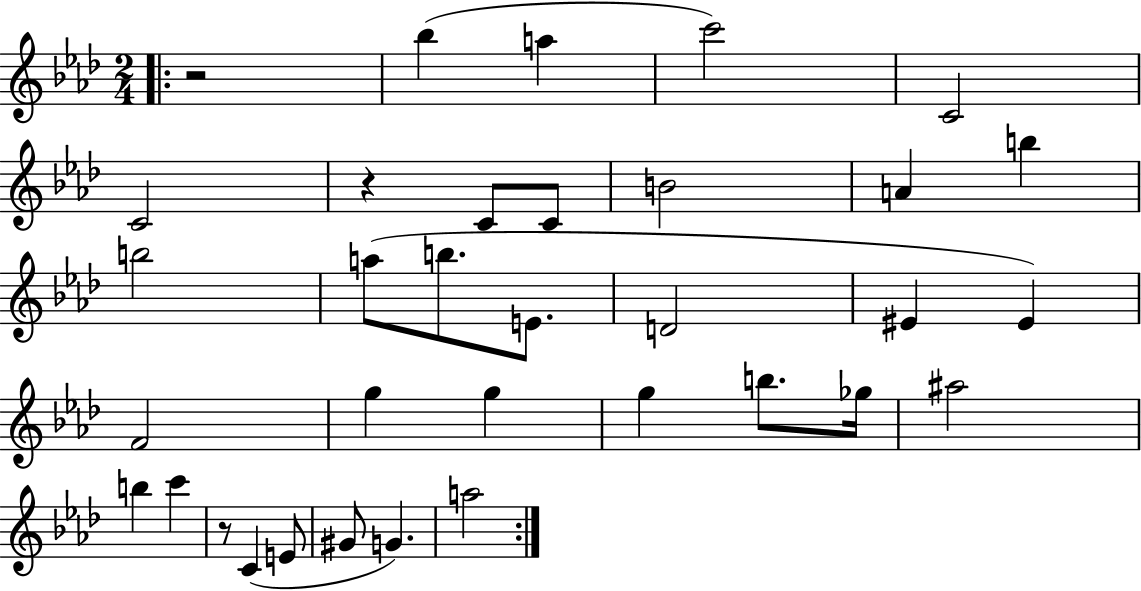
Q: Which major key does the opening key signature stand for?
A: Ab major